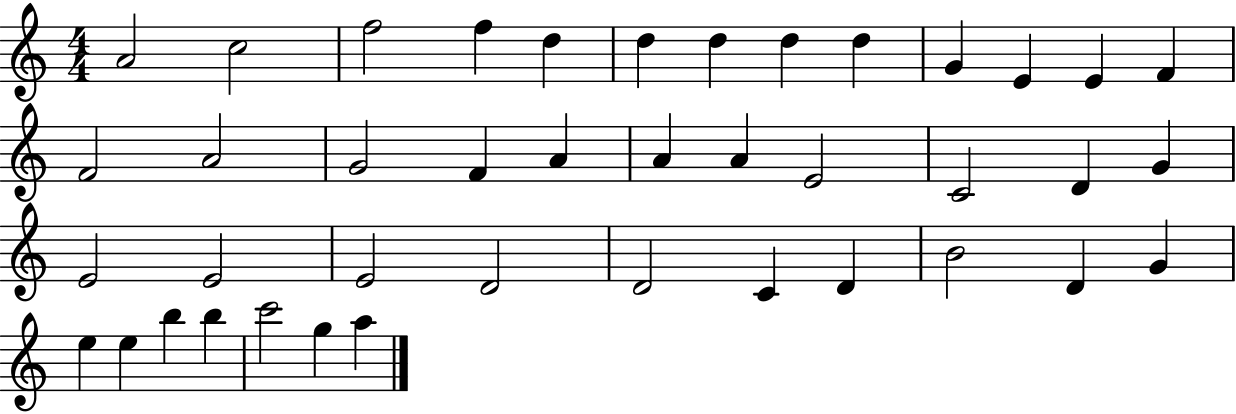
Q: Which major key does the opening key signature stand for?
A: C major